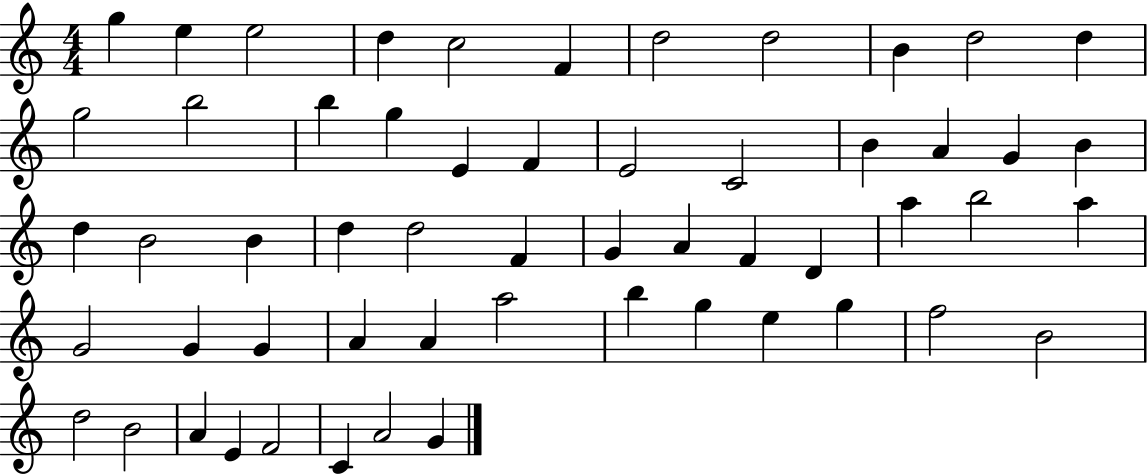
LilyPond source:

{
  \clef treble
  \numericTimeSignature
  \time 4/4
  \key c \major
  g''4 e''4 e''2 | d''4 c''2 f'4 | d''2 d''2 | b'4 d''2 d''4 | \break g''2 b''2 | b''4 g''4 e'4 f'4 | e'2 c'2 | b'4 a'4 g'4 b'4 | \break d''4 b'2 b'4 | d''4 d''2 f'4 | g'4 a'4 f'4 d'4 | a''4 b''2 a''4 | \break g'2 g'4 g'4 | a'4 a'4 a''2 | b''4 g''4 e''4 g''4 | f''2 b'2 | \break d''2 b'2 | a'4 e'4 f'2 | c'4 a'2 g'4 | \bar "|."
}